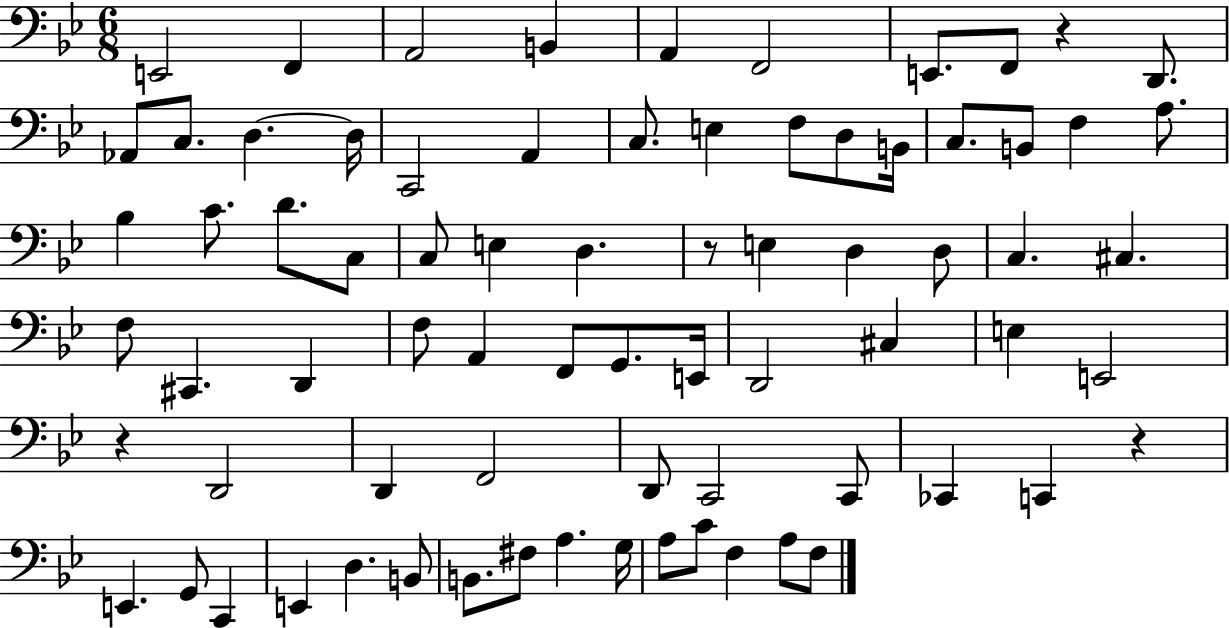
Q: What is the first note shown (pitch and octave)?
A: E2